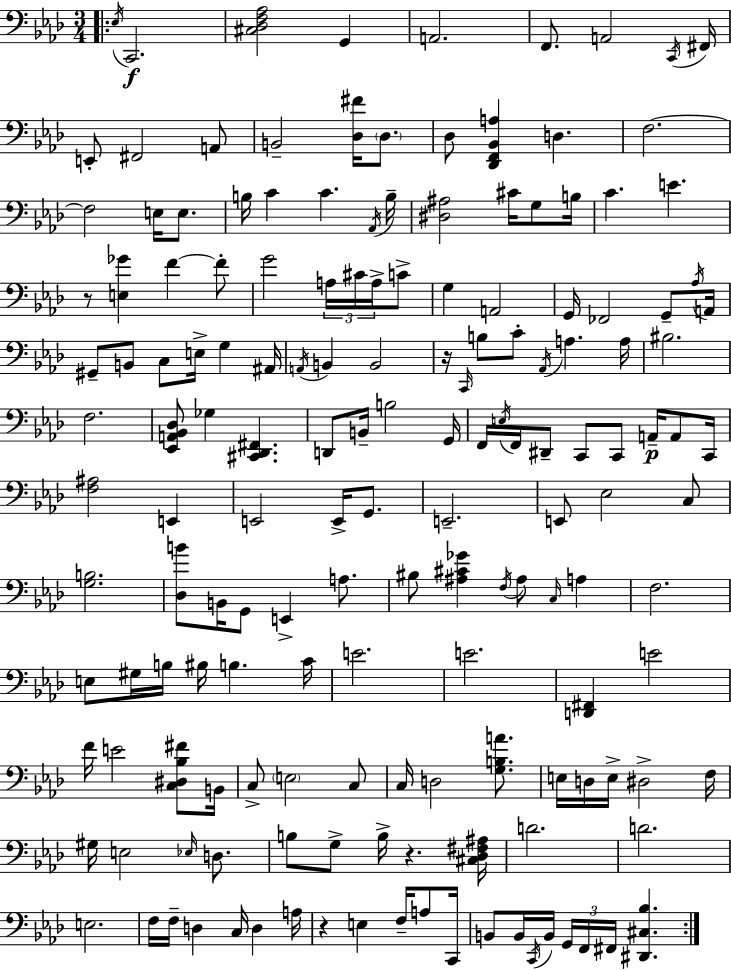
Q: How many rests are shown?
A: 4